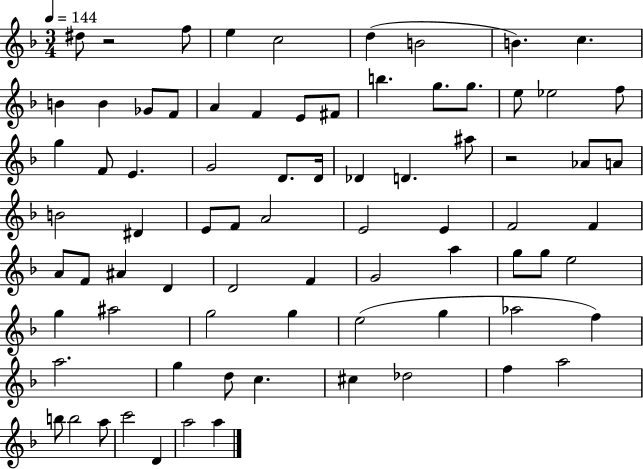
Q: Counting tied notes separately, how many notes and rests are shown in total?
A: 78